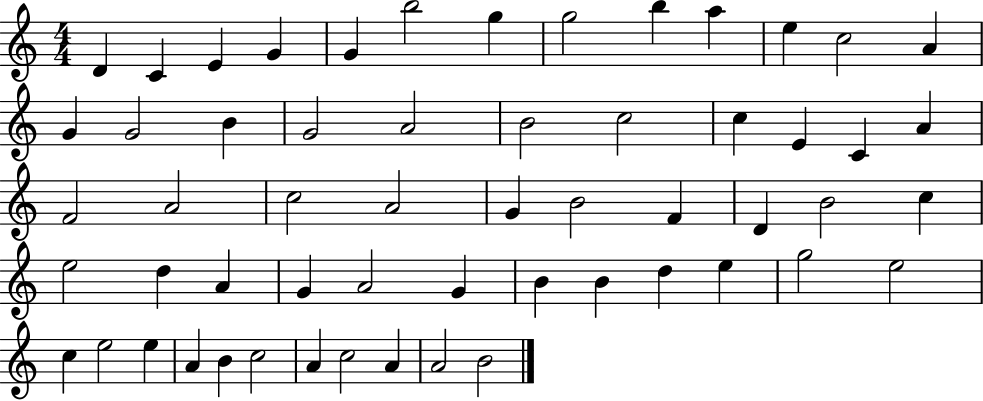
{
  \clef treble
  \numericTimeSignature
  \time 4/4
  \key c \major
  d'4 c'4 e'4 g'4 | g'4 b''2 g''4 | g''2 b''4 a''4 | e''4 c''2 a'4 | \break g'4 g'2 b'4 | g'2 a'2 | b'2 c''2 | c''4 e'4 c'4 a'4 | \break f'2 a'2 | c''2 a'2 | g'4 b'2 f'4 | d'4 b'2 c''4 | \break e''2 d''4 a'4 | g'4 a'2 g'4 | b'4 b'4 d''4 e''4 | g''2 e''2 | \break c''4 e''2 e''4 | a'4 b'4 c''2 | a'4 c''2 a'4 | a'2 b'2 | \break \bar "|."
}